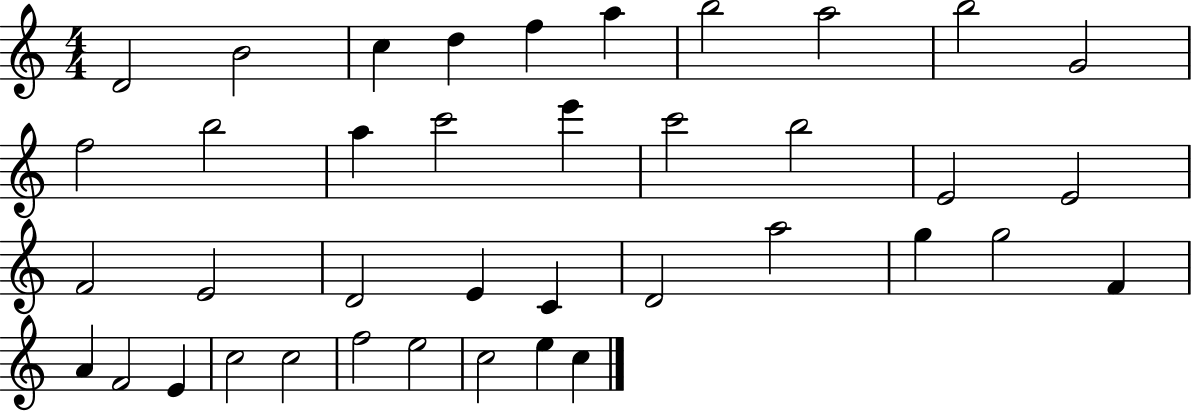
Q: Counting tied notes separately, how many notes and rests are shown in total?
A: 39